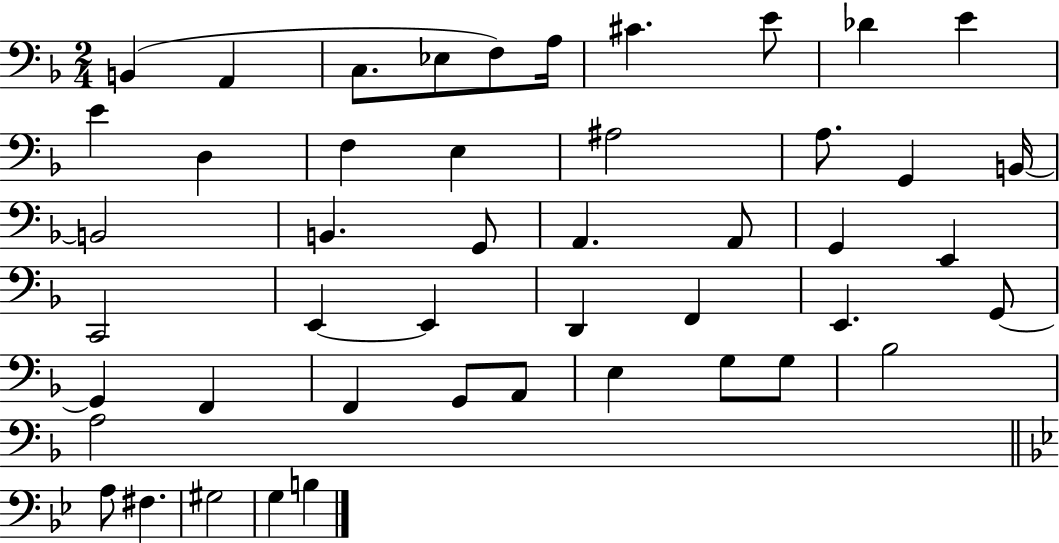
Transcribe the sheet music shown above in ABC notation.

X:1
T:
M:2/4
L:1/8
K:F clef=bass
(=B,,2 A,,2 | C,3/2 _E, F,) A,/2 | ^C3 E | _D2 E2 |
E2 D,2 | F,2 E,2 | ^A,4 | A,3/2 G,,2 =B,,/2- |
=B,,4 | =B,,3 G,, | A,,3 A,, | G,,2 E,,2 |
C,,4 | E,,2- E,,2 | D,,2 F,,2 | E,,3 G,,- |
G,,2 F,,2 | F,,2 G,, A,, | E,2 G, G, | B,4 |
A,4 ||
K:Bb clef=bass
A, ^F,3 | ^G,4 | G,2 =B,2 |]